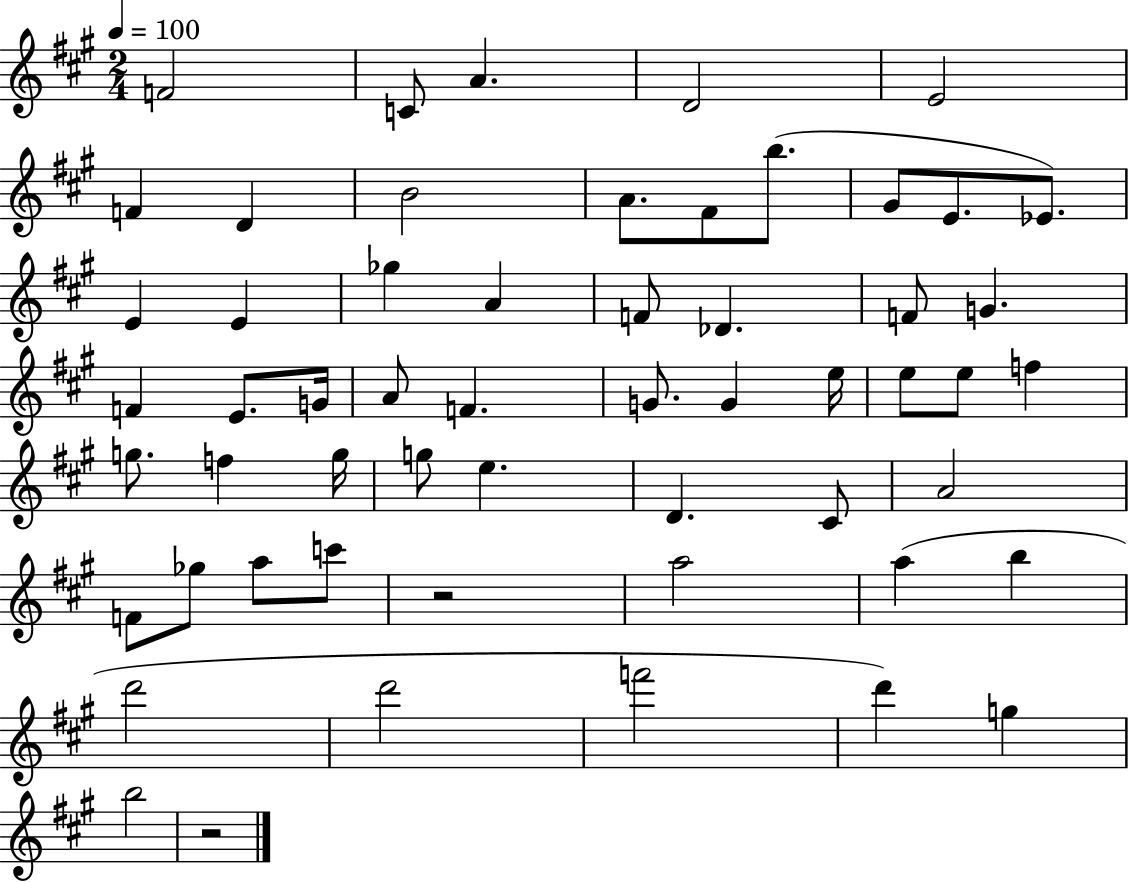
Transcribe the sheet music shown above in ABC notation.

X:1
T:
M:2/4
L:1/8
Q:1/4=100
K:A
=F4 | =C A3 | D4 | E4 |
=F2 D2 | B4 | A3/2 F (b3/2 | G E3/2 _E3/2) |
E2 E2 | _g2 A2 | =F _D3 | =F =G3 |
=F2 E3/2 =G/2 | A =F3 | =G3/2 =G2 e/2 | e e =f2 |
=g3/2 =f2 =g/2 | =g e3 | D3 C | A4 |
=F _g a =c' | z4 | a4 | (a2 b2 |
d'4 | d'4 | =f'4 | d'2) =g2 |
b4 | z4 |]